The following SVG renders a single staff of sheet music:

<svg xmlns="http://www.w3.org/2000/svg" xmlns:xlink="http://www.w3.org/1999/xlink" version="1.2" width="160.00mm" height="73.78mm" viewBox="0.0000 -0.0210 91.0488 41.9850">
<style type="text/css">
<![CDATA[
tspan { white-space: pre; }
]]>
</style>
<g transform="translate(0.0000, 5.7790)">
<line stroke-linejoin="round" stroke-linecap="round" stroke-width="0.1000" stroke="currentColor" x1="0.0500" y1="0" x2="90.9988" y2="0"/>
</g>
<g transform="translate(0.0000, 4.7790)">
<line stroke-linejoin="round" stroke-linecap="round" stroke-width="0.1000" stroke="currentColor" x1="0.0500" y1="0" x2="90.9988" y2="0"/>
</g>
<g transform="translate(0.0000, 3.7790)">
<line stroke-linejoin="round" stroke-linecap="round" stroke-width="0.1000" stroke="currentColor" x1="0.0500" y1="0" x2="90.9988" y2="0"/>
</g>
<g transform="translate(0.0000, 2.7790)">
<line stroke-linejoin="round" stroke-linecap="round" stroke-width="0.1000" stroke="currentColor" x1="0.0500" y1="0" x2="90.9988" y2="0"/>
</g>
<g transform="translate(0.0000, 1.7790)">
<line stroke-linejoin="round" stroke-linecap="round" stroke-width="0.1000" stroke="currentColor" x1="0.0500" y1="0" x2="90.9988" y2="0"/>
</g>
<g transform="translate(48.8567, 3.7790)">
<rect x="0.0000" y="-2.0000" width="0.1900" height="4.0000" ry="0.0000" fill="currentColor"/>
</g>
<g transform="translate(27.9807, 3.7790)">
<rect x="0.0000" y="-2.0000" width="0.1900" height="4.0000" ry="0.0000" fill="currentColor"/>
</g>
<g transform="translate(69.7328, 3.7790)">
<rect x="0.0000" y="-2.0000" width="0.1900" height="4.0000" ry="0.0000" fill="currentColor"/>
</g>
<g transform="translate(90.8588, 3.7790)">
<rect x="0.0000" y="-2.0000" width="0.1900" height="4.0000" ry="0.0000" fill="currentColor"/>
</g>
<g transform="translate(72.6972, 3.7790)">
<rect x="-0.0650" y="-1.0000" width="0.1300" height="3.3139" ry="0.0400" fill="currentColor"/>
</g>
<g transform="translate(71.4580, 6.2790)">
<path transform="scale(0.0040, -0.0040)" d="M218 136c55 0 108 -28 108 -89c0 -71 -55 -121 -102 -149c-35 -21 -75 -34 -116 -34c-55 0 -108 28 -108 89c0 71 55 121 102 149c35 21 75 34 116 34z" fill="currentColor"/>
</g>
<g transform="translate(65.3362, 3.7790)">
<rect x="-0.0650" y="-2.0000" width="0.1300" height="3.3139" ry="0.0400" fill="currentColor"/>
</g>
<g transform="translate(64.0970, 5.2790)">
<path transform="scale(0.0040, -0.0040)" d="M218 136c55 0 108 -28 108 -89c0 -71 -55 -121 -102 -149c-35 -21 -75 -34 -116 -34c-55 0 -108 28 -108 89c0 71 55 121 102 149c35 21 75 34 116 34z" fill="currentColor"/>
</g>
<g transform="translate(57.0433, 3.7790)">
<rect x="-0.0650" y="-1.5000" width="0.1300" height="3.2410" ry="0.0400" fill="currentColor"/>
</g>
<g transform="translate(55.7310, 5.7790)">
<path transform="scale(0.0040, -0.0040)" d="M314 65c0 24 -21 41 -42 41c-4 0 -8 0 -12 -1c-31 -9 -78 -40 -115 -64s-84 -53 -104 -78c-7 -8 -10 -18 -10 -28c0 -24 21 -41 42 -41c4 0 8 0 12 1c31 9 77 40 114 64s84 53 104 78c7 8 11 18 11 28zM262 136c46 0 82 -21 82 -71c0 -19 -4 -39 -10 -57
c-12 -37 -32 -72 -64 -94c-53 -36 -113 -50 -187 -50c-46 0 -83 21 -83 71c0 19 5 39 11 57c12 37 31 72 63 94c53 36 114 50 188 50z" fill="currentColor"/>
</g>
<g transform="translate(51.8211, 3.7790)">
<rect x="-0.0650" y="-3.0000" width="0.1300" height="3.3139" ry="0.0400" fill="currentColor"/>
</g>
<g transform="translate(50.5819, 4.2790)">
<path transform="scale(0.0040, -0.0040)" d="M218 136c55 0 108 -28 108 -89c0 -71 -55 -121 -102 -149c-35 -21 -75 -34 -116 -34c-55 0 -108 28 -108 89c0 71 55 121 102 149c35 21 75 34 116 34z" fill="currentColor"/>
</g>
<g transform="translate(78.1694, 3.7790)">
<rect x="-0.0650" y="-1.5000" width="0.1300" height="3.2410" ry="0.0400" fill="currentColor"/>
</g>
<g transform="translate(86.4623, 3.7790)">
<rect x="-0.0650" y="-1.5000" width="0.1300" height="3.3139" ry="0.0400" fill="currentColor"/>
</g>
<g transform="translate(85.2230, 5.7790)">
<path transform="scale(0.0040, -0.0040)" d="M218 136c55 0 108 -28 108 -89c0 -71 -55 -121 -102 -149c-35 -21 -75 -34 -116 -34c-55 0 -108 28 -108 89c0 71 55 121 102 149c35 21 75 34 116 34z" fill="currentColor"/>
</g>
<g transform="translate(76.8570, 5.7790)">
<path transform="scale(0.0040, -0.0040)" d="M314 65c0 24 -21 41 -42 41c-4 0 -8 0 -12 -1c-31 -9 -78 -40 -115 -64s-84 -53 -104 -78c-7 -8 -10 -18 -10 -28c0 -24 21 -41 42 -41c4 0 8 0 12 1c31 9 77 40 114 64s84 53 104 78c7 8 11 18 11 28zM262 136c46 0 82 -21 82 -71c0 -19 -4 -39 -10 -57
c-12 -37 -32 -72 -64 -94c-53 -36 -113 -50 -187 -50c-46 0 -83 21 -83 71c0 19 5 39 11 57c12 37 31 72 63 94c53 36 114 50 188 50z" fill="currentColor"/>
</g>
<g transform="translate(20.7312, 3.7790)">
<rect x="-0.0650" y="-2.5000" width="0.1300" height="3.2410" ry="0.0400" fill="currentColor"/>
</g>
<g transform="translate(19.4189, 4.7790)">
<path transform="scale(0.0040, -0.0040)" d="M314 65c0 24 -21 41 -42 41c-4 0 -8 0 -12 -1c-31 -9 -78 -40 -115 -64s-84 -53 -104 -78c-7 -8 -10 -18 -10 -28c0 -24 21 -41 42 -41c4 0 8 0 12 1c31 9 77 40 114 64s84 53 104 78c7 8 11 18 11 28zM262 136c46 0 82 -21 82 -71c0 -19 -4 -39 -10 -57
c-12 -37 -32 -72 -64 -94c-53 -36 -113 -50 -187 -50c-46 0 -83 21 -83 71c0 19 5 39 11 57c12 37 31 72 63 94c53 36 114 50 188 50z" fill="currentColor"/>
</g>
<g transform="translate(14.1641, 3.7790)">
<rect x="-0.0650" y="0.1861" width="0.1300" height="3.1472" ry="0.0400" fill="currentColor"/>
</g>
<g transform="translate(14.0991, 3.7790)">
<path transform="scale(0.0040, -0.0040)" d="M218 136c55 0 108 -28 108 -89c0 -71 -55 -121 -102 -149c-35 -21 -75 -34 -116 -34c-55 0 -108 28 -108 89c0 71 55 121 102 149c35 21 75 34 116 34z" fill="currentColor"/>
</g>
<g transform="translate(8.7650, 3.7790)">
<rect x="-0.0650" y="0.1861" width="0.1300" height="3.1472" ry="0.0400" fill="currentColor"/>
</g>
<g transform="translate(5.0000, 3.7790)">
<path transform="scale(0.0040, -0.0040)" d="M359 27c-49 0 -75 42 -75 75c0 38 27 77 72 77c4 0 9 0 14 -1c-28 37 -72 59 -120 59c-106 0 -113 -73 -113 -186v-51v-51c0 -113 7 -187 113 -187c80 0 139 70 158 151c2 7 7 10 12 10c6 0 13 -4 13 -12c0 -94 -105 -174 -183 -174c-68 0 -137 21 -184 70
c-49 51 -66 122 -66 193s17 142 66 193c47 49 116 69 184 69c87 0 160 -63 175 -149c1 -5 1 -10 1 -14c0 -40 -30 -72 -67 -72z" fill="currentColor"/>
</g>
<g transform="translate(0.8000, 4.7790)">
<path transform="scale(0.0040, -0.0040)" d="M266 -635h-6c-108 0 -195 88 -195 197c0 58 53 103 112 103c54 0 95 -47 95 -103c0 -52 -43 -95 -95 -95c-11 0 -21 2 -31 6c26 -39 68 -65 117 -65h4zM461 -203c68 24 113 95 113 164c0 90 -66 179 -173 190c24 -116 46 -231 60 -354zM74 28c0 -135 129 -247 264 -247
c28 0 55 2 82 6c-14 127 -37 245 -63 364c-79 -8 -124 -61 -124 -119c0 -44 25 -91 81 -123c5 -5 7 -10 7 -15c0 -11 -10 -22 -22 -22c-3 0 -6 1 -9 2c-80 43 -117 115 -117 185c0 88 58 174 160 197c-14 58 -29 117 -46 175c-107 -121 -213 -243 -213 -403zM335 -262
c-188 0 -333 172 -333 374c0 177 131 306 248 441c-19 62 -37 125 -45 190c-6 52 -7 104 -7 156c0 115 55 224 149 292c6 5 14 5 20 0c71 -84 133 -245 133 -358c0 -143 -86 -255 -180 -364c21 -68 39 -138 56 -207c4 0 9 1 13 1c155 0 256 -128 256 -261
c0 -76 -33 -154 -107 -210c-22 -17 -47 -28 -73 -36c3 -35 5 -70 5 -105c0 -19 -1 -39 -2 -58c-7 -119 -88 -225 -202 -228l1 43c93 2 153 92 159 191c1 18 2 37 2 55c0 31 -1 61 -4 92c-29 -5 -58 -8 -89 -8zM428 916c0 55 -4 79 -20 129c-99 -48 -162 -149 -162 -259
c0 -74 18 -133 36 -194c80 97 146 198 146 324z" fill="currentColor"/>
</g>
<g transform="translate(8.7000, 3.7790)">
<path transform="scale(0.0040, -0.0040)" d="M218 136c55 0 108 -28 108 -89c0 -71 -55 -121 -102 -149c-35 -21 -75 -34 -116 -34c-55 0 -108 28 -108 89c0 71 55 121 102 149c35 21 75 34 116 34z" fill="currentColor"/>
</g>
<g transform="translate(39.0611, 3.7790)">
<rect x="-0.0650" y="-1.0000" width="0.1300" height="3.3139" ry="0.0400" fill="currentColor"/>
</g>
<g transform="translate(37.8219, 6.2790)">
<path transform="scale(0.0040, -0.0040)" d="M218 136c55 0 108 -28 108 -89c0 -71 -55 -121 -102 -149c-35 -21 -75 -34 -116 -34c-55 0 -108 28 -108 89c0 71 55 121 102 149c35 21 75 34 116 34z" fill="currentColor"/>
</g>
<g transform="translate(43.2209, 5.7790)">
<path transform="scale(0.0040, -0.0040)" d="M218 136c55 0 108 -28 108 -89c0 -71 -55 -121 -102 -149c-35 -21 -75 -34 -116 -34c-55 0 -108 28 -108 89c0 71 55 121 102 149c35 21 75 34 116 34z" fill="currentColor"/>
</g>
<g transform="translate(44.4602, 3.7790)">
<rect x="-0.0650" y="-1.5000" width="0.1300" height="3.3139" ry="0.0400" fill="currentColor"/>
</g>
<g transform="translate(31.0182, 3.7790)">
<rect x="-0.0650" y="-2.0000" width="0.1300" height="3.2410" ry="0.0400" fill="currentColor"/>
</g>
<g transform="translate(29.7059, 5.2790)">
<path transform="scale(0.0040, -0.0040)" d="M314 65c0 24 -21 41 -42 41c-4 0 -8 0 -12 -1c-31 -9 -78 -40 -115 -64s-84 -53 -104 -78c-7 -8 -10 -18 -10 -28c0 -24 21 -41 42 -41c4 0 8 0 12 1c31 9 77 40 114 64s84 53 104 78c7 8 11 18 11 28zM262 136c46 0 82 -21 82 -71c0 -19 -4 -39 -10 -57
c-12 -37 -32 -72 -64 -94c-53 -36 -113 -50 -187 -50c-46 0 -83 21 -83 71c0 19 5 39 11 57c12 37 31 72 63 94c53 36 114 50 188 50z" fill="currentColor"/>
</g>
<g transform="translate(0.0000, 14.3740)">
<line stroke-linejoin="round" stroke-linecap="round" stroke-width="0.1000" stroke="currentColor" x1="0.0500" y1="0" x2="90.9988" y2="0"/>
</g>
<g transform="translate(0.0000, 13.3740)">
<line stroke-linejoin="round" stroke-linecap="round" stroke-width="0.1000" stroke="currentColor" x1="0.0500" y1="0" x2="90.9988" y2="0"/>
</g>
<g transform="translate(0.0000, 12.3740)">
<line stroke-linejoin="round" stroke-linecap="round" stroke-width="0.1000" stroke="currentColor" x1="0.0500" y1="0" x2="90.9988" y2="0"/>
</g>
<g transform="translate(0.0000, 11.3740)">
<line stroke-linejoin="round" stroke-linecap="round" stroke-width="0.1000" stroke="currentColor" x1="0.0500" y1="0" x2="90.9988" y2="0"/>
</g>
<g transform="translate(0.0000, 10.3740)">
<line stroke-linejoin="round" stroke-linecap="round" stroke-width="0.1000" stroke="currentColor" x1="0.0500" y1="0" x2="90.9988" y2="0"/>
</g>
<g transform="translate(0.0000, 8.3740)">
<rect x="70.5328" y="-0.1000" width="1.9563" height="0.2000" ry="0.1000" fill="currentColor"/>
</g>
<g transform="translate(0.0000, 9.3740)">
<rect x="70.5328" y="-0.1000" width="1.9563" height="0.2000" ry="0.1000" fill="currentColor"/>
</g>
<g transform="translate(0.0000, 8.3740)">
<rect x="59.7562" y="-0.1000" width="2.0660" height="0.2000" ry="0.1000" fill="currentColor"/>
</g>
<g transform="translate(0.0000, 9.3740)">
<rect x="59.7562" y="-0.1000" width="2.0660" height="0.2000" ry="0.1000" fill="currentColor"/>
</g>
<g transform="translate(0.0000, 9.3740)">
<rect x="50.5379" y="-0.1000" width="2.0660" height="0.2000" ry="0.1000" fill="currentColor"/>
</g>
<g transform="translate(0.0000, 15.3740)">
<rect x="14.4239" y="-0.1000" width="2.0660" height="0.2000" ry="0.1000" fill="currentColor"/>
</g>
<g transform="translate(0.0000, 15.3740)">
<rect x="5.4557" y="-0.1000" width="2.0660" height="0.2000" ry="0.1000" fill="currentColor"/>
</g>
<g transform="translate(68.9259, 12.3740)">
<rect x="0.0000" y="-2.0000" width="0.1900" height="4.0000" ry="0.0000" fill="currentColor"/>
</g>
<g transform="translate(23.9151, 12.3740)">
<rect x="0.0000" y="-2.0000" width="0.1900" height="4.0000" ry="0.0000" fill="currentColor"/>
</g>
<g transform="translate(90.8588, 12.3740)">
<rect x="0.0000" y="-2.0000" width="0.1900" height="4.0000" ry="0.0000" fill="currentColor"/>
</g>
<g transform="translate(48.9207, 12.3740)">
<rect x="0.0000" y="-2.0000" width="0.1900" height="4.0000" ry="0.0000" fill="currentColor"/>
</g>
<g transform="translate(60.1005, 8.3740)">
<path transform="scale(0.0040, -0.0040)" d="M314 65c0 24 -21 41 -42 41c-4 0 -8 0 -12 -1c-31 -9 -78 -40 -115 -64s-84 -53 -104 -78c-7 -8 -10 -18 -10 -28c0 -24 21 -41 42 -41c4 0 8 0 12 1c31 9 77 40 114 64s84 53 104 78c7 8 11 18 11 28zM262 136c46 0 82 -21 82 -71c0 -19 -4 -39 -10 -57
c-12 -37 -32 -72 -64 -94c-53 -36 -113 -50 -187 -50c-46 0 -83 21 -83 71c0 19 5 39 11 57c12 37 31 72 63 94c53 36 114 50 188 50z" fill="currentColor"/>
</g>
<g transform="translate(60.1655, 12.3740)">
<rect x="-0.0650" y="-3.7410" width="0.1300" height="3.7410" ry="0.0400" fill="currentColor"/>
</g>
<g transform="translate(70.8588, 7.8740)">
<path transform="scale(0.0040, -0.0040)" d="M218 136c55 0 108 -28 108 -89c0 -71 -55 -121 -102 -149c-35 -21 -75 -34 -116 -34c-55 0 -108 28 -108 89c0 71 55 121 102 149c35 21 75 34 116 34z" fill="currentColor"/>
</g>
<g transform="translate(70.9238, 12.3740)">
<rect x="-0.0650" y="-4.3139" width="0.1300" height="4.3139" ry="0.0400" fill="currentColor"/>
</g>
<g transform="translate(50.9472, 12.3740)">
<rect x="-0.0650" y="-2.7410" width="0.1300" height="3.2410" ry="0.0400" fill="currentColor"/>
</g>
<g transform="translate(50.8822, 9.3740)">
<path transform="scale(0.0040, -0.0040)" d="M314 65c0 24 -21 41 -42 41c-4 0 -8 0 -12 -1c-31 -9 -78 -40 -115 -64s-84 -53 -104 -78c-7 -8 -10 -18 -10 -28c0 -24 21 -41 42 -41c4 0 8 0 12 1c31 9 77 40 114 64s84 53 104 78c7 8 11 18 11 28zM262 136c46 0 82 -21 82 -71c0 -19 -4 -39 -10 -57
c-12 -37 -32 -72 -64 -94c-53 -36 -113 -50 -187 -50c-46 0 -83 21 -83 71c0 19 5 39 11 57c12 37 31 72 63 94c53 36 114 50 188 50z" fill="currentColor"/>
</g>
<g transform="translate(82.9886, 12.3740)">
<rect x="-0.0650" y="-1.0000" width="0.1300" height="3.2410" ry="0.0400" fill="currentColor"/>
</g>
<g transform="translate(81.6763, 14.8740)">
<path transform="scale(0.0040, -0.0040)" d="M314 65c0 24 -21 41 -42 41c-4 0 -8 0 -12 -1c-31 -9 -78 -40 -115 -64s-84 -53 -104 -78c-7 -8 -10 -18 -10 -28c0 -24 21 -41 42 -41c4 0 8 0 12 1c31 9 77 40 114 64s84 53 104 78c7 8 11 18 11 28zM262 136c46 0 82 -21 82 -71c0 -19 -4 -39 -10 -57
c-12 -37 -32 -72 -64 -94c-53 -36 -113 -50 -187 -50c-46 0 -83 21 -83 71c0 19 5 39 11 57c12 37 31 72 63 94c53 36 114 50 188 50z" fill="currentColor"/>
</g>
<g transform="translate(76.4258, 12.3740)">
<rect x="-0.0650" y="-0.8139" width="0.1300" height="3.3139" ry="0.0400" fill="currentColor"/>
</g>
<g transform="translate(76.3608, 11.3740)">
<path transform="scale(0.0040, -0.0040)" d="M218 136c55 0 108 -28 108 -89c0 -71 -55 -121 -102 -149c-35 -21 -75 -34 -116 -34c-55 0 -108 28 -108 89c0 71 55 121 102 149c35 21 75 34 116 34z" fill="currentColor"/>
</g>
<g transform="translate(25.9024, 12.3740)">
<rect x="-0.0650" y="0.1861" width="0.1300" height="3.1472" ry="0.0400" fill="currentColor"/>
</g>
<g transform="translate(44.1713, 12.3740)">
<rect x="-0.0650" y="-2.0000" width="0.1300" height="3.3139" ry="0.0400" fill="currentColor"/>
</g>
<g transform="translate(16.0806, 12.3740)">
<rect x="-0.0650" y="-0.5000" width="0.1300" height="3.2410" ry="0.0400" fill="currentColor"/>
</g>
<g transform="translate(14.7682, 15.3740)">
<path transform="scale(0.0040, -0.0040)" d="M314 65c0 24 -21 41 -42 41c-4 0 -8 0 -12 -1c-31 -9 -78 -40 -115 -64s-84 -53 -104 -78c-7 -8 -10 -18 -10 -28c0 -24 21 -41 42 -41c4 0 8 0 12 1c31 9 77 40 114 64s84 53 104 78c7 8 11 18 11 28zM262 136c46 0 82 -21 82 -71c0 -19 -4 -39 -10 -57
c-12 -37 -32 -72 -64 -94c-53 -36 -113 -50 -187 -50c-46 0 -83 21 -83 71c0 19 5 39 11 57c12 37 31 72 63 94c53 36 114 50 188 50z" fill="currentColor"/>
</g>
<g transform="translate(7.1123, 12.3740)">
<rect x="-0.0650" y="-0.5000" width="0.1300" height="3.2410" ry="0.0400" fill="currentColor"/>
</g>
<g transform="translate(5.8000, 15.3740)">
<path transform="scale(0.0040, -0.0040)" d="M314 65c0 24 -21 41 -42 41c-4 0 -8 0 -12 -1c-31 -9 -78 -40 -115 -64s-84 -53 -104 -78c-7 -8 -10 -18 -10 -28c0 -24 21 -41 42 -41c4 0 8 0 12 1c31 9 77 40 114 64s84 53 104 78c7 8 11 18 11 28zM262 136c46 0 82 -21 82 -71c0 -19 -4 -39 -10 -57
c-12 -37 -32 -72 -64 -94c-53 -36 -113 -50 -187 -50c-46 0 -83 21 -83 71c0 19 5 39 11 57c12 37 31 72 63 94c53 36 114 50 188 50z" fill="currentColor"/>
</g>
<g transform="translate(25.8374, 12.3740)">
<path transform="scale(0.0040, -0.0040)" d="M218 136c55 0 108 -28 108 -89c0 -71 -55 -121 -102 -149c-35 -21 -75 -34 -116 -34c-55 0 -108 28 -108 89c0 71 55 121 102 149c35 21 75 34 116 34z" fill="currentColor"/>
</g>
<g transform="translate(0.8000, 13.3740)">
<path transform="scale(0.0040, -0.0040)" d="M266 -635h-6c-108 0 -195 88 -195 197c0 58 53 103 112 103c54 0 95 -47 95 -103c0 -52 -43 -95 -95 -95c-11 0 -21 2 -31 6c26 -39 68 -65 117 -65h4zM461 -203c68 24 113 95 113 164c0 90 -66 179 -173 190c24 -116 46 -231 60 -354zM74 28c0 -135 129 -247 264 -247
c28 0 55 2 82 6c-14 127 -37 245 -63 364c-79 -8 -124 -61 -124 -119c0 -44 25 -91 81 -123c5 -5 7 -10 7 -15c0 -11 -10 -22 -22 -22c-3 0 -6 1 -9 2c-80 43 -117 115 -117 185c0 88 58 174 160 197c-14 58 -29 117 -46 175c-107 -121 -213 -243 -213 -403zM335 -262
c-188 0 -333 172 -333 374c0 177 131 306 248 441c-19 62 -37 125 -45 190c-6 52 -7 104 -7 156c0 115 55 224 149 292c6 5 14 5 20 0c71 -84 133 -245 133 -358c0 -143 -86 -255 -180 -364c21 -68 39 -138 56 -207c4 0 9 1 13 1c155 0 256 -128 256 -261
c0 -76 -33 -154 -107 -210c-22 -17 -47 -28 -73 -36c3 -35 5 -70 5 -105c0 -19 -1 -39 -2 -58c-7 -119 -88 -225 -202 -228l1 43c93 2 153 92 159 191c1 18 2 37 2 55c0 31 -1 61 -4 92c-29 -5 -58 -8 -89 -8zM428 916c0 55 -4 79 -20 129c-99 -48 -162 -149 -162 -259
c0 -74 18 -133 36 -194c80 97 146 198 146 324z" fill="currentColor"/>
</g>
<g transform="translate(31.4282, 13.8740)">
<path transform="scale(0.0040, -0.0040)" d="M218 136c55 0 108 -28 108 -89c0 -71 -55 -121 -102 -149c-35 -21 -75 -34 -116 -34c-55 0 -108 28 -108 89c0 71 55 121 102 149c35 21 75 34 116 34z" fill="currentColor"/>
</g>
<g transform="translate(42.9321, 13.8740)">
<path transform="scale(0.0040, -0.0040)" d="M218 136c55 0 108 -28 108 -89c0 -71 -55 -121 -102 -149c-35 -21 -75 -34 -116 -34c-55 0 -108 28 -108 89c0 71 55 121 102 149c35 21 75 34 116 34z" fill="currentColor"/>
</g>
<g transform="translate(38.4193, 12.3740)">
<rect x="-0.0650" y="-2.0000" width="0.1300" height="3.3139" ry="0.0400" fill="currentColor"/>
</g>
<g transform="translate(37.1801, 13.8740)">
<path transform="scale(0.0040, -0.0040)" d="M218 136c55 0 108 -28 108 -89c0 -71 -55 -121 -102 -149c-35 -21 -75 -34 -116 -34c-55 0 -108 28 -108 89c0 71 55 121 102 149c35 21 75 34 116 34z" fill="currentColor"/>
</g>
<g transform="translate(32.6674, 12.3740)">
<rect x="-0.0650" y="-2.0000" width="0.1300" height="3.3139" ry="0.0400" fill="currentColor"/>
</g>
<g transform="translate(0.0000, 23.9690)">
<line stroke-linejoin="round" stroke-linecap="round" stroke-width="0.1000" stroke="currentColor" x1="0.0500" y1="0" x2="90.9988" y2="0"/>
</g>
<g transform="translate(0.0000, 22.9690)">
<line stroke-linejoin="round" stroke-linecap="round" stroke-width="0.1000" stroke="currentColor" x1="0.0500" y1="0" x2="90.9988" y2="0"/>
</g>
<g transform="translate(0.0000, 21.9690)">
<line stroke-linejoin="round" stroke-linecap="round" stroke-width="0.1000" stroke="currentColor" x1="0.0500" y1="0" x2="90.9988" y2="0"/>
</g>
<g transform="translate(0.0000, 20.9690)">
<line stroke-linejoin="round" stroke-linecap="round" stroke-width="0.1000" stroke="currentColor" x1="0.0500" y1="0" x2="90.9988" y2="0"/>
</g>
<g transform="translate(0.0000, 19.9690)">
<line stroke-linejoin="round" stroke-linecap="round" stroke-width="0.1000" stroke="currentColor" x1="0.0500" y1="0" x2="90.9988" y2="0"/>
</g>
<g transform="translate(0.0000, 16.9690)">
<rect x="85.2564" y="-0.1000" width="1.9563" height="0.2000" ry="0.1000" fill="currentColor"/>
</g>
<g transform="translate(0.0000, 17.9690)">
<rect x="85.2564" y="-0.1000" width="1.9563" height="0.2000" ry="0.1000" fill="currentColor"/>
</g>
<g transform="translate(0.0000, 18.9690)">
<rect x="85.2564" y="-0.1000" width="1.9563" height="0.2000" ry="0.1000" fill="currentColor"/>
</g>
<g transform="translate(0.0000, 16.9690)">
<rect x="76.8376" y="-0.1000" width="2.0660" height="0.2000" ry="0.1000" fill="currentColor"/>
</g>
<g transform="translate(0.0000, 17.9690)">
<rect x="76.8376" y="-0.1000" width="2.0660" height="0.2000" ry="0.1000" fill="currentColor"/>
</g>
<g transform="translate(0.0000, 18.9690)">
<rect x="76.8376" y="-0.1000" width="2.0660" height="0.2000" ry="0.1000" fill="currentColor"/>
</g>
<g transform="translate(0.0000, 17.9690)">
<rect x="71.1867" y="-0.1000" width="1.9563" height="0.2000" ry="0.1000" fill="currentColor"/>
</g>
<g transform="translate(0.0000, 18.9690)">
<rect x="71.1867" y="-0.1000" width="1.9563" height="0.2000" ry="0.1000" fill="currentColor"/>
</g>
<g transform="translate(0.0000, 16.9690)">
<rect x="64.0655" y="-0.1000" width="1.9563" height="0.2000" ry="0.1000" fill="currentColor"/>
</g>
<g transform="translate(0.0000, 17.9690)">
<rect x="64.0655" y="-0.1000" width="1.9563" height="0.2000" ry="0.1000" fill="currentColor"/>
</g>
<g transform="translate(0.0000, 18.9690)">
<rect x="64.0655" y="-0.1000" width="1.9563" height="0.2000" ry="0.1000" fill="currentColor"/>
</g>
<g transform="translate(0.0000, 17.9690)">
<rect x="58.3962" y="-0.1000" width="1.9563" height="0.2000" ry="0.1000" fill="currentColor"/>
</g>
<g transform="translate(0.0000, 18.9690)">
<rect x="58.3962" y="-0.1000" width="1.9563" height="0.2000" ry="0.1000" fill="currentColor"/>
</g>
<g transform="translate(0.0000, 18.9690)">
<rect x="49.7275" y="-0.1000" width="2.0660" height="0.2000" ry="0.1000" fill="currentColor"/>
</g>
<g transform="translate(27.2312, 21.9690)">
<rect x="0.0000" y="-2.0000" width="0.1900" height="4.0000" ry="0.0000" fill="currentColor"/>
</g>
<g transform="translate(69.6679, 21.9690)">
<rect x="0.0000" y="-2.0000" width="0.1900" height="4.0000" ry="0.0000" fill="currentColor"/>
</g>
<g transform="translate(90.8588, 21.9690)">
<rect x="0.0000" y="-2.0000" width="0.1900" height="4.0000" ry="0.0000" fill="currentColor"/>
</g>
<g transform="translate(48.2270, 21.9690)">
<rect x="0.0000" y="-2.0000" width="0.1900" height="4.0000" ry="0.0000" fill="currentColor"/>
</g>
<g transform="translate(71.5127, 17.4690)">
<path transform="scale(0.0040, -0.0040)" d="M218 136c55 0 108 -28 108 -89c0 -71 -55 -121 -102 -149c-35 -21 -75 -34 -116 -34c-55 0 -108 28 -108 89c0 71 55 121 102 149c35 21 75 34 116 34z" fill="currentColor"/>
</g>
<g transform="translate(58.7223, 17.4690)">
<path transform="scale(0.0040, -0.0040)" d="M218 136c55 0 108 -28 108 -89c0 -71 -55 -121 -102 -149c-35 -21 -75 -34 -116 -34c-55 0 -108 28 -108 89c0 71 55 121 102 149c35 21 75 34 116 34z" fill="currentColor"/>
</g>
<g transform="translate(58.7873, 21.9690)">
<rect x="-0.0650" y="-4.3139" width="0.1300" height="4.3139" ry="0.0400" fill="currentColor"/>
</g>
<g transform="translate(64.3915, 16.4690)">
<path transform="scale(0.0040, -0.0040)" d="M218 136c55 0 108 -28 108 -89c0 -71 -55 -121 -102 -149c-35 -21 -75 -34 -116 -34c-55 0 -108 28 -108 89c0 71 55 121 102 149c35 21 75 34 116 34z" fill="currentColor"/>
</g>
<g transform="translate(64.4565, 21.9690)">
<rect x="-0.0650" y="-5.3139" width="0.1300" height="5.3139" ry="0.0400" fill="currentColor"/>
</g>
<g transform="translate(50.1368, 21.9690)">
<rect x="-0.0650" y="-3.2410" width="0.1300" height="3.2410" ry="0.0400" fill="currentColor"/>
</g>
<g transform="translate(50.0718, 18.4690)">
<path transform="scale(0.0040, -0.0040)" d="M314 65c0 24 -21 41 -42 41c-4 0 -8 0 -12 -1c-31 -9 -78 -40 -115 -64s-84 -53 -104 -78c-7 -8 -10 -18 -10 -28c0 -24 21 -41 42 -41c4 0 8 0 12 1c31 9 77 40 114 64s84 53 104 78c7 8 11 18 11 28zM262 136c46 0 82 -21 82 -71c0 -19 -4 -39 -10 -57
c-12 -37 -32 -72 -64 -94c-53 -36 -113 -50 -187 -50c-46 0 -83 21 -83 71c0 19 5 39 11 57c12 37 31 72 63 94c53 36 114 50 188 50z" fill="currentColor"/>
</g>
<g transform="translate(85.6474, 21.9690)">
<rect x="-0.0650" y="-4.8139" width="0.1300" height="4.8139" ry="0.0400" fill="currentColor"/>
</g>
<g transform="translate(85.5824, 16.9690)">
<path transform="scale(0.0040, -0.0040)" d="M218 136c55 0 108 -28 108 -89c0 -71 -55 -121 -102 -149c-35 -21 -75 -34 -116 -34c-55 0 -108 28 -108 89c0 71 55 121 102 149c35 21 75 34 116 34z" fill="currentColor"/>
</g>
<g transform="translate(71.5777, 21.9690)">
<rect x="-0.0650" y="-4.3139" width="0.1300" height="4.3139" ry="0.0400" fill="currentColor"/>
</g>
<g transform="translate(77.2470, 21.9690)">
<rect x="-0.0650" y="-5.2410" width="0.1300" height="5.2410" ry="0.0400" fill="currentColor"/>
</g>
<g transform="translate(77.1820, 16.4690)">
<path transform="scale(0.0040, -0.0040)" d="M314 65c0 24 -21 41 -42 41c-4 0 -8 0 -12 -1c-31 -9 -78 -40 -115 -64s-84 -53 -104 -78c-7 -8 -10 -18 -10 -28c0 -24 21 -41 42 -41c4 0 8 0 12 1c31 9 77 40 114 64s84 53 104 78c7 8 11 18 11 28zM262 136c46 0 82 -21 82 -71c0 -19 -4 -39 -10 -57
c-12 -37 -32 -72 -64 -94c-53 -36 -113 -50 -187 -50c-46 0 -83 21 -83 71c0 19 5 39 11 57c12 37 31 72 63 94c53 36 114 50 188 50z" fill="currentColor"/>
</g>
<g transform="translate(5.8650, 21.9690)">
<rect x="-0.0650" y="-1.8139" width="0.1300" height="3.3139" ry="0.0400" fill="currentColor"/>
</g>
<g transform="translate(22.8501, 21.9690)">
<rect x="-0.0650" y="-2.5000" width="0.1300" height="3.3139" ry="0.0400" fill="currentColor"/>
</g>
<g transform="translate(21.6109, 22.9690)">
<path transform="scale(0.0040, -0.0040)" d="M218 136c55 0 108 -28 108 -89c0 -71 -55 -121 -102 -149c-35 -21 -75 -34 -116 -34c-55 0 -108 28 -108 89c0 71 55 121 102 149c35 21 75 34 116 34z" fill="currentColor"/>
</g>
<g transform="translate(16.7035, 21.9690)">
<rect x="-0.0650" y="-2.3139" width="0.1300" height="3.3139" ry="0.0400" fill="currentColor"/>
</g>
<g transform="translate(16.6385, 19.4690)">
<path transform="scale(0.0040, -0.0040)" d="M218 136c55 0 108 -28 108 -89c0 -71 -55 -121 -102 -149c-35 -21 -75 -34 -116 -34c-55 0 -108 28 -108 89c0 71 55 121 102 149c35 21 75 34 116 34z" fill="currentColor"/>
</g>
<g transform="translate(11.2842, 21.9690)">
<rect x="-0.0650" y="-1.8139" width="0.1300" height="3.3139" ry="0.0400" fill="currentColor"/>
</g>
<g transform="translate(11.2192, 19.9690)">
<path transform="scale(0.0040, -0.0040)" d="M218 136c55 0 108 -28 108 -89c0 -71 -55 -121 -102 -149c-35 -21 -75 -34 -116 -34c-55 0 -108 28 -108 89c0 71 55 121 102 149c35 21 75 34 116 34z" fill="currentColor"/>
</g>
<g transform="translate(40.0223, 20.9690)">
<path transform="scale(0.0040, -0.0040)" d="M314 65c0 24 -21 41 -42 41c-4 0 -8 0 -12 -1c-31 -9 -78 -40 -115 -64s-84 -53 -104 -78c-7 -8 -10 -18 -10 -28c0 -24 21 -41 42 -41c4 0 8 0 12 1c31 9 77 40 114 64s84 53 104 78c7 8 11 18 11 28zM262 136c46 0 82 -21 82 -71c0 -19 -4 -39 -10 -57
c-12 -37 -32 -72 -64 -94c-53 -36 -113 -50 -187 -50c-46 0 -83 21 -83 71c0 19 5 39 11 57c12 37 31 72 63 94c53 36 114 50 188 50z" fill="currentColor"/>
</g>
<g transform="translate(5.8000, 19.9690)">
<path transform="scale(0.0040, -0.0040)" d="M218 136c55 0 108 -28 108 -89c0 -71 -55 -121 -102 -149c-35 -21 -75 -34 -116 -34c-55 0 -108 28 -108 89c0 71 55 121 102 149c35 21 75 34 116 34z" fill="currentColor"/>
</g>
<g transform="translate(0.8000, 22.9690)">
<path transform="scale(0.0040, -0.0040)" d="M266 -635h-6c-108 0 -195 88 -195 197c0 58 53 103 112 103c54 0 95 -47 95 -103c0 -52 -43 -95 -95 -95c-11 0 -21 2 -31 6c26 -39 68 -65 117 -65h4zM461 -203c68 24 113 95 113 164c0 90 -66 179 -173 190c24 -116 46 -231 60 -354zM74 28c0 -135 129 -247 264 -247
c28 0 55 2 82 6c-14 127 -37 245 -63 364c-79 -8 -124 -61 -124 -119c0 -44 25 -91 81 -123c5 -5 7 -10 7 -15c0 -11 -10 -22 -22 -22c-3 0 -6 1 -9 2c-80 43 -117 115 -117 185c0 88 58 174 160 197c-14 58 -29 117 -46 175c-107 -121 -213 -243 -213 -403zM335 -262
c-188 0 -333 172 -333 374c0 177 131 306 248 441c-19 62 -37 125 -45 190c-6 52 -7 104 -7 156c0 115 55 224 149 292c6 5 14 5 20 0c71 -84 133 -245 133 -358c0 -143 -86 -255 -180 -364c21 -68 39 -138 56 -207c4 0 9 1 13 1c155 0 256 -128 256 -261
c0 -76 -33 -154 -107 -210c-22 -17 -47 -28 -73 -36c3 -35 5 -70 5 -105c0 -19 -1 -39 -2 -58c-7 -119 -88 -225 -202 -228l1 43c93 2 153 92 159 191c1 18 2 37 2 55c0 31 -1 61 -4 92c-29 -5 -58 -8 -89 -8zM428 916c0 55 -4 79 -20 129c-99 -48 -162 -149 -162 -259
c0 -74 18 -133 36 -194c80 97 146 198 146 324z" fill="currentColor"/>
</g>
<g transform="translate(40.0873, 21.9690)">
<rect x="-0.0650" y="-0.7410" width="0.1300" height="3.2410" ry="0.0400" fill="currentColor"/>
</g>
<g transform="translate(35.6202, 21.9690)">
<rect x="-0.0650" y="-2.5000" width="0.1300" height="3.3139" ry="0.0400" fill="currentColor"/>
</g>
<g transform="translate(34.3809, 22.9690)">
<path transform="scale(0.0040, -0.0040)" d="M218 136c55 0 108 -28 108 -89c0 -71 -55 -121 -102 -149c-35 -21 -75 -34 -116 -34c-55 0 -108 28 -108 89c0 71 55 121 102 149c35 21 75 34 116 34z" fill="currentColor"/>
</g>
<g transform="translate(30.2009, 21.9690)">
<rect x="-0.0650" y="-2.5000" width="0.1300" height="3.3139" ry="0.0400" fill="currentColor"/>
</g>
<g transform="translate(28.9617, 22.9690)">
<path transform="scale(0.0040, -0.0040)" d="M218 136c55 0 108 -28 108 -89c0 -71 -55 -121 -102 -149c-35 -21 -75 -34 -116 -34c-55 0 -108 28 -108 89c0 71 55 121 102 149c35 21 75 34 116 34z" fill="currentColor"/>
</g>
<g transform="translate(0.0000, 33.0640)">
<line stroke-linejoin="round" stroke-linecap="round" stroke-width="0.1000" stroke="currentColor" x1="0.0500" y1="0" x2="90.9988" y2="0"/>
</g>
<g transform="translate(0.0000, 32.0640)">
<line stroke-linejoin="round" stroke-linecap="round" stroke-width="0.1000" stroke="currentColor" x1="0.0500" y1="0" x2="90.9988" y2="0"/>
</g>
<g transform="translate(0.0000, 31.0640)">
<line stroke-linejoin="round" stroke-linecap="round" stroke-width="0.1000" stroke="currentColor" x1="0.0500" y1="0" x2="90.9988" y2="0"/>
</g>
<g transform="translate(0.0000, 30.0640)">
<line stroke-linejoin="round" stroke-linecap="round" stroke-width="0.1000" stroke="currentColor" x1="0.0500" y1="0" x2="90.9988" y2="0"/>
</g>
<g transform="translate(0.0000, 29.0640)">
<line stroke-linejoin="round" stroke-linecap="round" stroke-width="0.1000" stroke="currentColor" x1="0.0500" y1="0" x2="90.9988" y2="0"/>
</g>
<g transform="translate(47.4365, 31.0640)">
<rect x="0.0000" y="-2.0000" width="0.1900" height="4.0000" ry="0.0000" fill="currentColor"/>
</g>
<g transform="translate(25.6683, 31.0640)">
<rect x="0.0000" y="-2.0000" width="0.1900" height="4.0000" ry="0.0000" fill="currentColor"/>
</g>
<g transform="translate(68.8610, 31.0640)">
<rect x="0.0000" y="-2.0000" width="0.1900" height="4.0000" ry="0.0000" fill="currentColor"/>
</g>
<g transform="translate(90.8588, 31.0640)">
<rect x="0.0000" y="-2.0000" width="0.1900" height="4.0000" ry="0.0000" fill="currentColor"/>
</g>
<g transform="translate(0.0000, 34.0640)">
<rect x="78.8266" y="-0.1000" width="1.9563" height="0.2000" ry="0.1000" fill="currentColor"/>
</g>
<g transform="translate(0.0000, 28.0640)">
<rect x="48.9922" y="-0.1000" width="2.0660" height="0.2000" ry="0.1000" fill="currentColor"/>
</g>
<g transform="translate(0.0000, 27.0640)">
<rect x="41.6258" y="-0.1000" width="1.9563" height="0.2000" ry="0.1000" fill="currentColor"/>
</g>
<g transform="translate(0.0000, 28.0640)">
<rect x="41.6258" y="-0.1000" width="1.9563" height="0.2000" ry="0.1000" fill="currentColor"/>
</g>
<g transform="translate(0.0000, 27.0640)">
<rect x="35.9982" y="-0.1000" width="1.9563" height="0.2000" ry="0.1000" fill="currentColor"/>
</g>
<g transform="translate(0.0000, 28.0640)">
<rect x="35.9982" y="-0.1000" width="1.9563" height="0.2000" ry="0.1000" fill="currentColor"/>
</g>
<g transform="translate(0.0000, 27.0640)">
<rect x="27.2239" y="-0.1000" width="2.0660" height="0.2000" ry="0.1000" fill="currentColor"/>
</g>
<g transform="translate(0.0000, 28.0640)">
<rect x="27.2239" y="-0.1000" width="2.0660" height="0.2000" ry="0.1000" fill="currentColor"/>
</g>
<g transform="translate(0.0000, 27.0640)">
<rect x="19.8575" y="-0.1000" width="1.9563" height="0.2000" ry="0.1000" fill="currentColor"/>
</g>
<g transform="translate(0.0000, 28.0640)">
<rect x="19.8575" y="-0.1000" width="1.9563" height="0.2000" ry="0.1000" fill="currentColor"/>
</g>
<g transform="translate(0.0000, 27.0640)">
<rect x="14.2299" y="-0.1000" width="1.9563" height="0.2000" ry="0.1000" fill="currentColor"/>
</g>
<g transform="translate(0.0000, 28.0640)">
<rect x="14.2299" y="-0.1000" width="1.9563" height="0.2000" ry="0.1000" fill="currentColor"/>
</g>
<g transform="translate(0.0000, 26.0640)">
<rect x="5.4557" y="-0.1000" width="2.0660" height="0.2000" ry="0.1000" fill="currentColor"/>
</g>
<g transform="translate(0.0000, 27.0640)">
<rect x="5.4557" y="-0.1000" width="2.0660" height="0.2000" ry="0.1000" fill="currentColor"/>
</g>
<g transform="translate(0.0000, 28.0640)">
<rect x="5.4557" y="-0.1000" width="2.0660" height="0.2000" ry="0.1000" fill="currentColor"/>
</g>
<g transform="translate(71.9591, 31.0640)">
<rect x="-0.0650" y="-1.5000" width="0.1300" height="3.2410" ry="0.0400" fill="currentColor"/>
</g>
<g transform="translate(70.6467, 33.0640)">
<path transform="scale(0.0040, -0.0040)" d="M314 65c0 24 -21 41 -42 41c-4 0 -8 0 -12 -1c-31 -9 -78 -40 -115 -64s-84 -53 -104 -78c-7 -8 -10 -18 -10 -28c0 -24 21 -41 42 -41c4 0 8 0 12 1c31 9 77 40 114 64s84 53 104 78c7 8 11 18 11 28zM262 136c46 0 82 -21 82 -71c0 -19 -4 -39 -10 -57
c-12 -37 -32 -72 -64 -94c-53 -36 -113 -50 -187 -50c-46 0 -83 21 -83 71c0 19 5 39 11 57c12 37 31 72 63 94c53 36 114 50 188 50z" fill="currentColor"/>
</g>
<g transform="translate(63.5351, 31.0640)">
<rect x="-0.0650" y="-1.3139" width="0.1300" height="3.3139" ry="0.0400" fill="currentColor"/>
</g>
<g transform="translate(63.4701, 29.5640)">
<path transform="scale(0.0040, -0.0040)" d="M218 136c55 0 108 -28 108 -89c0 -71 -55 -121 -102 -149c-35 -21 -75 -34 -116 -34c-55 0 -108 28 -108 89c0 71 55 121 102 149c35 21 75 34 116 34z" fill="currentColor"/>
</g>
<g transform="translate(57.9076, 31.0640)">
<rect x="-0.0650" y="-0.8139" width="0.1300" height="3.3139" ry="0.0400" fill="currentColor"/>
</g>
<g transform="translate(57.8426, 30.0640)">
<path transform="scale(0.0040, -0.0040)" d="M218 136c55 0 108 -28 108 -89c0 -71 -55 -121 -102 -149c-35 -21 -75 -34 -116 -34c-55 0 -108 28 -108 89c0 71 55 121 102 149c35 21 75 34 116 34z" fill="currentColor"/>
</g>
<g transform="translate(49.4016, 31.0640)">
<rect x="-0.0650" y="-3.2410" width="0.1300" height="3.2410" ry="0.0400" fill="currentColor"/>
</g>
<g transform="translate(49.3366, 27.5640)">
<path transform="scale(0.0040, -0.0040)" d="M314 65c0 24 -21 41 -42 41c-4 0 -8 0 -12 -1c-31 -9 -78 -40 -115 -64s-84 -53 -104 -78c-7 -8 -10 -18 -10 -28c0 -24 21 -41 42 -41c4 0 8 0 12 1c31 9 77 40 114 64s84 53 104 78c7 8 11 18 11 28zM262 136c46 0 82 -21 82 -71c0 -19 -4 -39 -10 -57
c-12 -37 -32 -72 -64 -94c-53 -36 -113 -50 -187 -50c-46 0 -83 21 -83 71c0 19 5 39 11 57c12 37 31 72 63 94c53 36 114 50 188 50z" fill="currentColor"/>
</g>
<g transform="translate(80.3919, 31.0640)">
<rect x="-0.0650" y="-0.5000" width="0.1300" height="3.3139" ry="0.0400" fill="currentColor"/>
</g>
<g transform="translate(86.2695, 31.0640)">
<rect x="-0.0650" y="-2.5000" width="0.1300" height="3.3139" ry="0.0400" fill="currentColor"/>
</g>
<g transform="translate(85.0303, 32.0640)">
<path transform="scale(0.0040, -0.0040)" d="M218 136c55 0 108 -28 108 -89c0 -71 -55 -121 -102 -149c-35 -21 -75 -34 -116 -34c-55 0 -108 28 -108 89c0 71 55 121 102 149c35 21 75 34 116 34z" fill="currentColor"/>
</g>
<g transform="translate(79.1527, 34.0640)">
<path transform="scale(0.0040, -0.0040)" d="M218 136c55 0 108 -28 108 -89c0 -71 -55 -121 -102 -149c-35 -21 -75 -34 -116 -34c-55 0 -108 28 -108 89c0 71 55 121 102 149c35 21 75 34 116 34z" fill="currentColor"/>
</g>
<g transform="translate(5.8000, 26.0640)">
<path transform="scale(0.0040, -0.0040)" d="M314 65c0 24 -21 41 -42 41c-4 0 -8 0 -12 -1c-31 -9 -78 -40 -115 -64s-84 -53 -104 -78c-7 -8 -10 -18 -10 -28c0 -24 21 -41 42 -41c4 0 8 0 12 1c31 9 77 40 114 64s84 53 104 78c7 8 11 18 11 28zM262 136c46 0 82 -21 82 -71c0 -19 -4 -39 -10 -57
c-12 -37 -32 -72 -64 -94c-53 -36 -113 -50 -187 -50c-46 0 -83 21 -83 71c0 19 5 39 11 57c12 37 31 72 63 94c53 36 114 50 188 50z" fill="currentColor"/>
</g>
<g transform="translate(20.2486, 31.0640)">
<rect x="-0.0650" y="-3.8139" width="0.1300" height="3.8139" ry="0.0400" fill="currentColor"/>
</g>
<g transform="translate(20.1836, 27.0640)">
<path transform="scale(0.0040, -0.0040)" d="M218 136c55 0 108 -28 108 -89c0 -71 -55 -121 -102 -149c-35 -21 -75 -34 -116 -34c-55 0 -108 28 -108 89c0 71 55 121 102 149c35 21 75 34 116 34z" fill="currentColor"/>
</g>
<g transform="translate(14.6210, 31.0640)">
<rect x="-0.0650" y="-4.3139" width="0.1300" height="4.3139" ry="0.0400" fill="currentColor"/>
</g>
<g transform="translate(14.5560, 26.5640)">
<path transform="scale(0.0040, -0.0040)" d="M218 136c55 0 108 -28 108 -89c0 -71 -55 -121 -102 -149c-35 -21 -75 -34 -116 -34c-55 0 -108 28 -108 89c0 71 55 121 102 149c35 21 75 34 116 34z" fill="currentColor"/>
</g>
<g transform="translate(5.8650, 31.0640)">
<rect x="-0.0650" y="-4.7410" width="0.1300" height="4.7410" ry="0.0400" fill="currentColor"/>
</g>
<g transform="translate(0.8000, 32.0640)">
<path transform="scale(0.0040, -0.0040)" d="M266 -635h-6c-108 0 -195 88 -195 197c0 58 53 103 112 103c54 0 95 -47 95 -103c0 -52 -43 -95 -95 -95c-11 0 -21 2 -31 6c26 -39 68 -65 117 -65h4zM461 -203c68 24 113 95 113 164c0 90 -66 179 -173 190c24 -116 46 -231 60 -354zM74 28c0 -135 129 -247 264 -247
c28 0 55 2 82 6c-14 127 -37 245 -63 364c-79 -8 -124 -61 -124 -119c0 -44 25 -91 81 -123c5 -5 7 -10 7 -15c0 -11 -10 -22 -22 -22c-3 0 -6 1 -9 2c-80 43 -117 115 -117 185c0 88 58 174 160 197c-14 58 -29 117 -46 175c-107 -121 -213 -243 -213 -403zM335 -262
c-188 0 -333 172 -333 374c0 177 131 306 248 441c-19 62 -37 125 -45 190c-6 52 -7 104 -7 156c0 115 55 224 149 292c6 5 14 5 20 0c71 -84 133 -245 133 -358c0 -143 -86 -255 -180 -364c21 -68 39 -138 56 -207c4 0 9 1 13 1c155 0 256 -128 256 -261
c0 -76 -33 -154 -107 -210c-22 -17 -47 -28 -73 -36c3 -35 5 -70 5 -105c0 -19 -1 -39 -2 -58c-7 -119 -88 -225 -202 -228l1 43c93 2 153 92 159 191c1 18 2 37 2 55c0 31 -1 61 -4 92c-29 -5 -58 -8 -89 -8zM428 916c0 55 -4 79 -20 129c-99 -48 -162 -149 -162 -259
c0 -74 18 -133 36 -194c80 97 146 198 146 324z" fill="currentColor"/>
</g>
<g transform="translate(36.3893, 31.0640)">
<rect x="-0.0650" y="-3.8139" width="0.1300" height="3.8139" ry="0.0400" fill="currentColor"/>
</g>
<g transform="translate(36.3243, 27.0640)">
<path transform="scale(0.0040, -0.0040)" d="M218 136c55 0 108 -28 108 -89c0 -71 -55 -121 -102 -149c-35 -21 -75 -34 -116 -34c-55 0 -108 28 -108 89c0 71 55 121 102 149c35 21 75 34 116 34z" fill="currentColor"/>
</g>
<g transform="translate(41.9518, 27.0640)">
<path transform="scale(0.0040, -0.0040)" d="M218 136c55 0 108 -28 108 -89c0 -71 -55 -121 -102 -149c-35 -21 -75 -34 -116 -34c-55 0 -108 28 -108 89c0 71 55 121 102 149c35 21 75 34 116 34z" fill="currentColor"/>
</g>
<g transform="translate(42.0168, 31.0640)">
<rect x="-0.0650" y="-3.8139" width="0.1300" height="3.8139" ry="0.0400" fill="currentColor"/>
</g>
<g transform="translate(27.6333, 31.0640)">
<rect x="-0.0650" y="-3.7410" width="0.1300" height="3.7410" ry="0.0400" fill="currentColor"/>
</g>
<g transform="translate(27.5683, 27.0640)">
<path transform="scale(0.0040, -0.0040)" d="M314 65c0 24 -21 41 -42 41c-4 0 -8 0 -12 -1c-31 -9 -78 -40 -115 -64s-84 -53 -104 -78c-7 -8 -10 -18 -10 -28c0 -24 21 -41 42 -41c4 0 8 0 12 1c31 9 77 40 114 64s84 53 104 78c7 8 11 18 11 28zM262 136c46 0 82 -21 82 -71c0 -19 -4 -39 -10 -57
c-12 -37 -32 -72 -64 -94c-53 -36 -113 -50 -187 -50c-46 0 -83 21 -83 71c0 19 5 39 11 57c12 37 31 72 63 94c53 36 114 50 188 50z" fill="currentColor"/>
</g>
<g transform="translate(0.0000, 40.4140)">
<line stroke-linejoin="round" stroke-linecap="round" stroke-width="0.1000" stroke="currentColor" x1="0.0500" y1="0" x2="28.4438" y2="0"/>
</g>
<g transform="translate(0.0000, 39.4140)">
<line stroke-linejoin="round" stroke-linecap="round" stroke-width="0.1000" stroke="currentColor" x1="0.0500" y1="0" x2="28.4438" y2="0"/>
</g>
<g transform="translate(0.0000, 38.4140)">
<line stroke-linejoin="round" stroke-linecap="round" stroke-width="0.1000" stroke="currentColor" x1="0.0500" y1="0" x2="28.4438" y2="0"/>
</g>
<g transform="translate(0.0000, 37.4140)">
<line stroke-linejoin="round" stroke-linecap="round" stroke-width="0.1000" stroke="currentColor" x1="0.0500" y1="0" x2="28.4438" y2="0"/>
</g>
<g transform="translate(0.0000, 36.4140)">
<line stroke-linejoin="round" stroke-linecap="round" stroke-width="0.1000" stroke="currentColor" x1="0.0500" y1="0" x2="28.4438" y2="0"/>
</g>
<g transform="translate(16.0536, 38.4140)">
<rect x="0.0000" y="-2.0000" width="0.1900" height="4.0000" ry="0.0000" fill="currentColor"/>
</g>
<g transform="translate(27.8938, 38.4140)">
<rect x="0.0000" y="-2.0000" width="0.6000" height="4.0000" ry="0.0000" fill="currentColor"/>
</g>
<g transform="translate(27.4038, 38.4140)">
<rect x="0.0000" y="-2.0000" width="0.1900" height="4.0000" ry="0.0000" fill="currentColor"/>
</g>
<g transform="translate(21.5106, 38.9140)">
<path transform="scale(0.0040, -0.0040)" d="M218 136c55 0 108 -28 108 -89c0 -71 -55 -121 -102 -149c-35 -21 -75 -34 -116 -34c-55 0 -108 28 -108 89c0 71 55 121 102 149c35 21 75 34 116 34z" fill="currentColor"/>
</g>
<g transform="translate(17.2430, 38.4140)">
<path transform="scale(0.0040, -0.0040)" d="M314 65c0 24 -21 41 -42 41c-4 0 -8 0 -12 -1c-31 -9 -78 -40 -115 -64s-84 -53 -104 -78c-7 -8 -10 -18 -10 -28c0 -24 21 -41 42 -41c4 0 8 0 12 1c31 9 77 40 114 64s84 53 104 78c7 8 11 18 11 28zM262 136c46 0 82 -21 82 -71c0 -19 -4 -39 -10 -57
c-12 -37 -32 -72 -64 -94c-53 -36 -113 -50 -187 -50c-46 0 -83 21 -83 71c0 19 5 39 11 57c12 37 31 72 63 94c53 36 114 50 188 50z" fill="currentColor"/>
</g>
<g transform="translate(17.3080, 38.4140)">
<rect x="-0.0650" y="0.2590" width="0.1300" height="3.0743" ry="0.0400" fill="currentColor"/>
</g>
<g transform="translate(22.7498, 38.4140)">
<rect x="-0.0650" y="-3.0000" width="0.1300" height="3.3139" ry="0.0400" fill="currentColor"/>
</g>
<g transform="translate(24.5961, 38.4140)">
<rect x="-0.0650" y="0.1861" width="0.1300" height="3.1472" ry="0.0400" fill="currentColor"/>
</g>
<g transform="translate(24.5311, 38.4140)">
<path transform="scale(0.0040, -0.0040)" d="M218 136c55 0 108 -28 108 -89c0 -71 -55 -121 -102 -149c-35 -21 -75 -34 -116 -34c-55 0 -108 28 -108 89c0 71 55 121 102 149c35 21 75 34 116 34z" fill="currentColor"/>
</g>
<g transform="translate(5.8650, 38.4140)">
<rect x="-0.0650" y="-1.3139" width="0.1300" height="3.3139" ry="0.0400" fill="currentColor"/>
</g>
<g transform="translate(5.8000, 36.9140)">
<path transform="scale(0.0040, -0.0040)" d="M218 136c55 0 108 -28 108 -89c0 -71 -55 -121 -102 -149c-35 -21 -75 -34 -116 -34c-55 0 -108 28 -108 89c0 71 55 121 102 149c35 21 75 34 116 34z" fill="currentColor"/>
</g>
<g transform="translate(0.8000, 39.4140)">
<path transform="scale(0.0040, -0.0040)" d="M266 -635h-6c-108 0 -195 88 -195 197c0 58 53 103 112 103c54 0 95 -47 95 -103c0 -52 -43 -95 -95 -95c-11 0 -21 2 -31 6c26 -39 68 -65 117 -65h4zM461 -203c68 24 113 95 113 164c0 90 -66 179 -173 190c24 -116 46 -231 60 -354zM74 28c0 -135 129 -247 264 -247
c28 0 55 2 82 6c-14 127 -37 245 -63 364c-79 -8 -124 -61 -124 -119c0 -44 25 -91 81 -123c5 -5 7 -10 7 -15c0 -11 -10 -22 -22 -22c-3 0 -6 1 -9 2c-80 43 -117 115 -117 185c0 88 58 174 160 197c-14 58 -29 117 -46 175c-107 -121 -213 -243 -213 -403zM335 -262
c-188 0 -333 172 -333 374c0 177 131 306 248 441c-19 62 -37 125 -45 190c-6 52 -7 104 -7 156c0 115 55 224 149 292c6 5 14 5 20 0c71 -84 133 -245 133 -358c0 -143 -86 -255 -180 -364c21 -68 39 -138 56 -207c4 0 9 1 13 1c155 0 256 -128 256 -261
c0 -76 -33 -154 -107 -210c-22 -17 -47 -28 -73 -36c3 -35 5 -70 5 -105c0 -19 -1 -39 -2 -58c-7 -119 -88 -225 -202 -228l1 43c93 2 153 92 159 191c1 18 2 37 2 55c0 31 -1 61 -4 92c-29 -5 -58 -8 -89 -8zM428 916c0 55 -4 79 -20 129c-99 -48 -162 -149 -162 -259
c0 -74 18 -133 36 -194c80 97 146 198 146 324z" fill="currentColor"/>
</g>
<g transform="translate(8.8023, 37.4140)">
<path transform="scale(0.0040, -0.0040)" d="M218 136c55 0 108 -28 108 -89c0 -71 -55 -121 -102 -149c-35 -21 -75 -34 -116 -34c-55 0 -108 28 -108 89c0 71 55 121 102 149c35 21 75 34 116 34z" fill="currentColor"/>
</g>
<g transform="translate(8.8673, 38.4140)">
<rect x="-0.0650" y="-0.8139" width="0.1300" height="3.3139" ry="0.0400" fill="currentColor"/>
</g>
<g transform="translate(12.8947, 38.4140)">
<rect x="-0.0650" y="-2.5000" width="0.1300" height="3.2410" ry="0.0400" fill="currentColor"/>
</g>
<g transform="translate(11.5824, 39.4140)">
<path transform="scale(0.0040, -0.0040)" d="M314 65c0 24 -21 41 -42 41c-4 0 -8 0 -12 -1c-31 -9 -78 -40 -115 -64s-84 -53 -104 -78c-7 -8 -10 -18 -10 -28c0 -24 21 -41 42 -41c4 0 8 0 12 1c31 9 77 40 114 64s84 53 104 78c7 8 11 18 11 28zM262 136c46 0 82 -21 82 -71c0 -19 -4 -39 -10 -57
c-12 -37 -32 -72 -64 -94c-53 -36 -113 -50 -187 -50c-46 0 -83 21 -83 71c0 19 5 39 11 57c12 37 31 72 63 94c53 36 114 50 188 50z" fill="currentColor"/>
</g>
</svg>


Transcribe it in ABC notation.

X:1
T:
M:C
L:1/8
K:C
B2 B2 G4 | F4 D2 E2 | A2 E4 F2 | D2 E4 E2 |
C4 C4 | B2 F2 F2 F2 | a4 c'4 | d'2 d2 D4 |
f2 f2 g2 G2 | G2 G2 d4 | b4 d'2 f'2 | d'2 f'4 e'2 |
e'4 d'2 c'2 | c'4 c'2 c'2 | b4 d2 e2 | E4 C2 G2 |
e2 d2 G4 | B4 A2 B2 |]